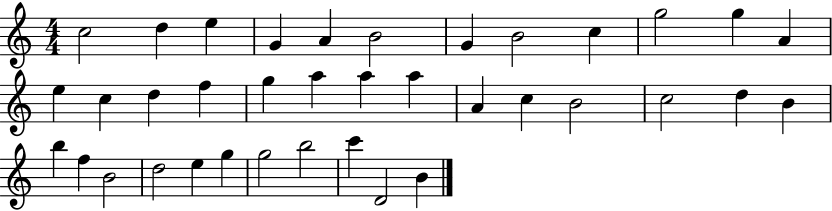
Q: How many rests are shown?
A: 0